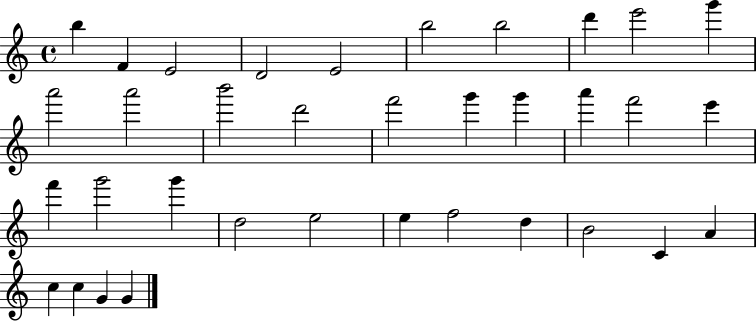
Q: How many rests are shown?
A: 0